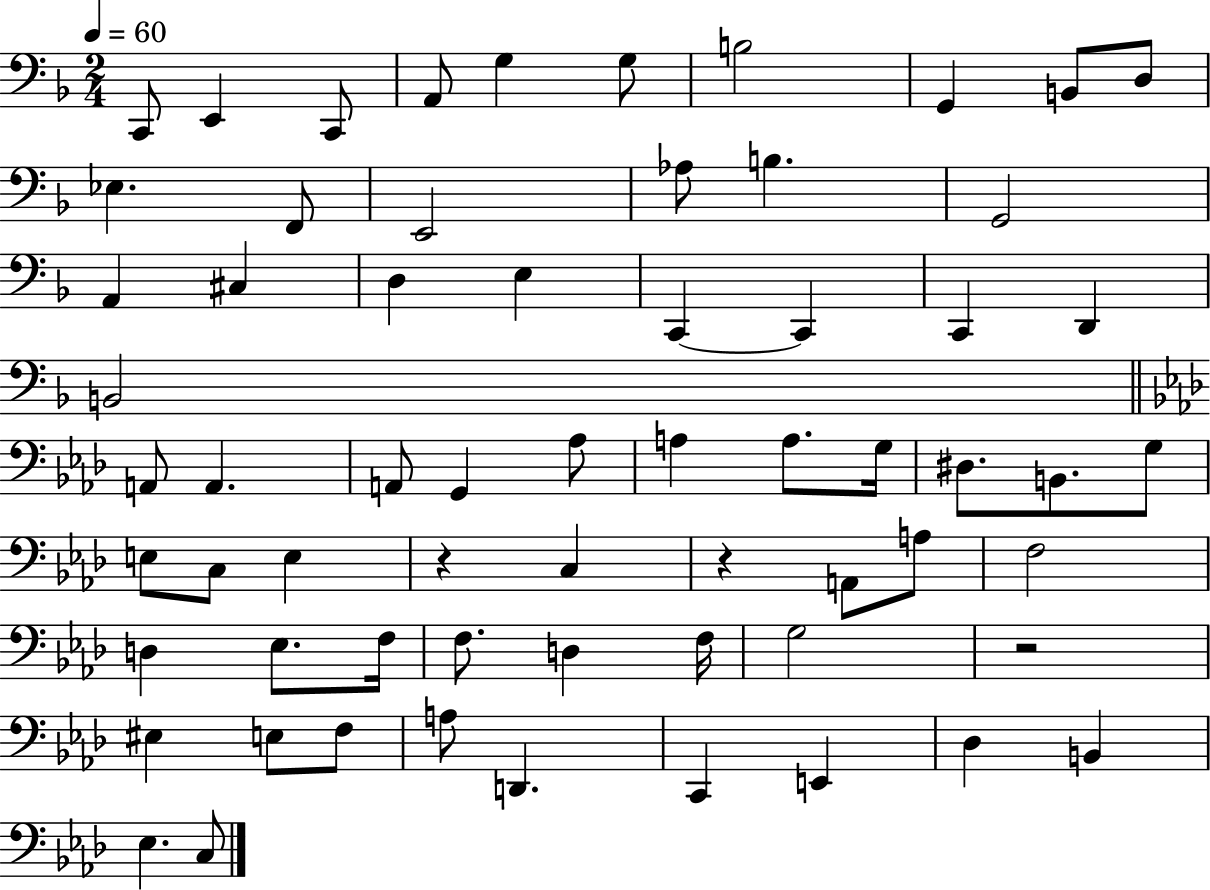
X:1
T:
M:2/4
L:1/8
Q:1/4=60
K:F clef=bass
C,, E,,2 C,, | A,, G,2 G, | =B,4 | G,,2 =B,, D, |
_E,3 F,, | E,,4 | _A, =B,3 | G,,4 |
A,,2 ^C,2 | D,2 E,2 | C,,2- C,,2 | C,,2 D,,2 |
=B,,4 ||
K:Fm clef=bass
=A,, =A,,3 | =A,, G,,2 _A, | =A,2 =A,3/2 G,/2 | ^D,3/2 =B,,3/2 G, |
=E, C, =E,2 | z2 C,2 | z2 =A,, =A, | F,4 |
=D,2 E,3/2 F,/2 | F,3/2 =D,2 F,/2 | G,4 | z4 |
^E,2 =E, F, | =A, =D,,3 | C,,2 =E,,2 | D,2 =B,,2 |
E,3 C, |]